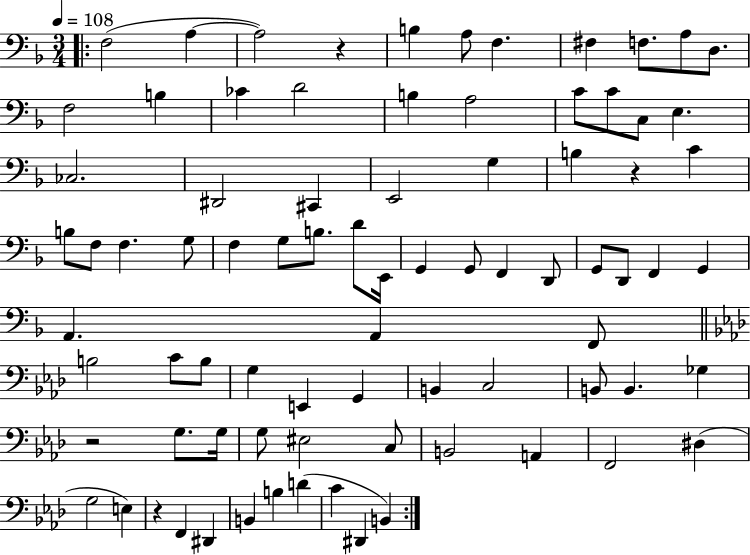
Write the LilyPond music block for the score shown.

{
  \clef bass
  \numericTimeSignature
  \time 3/4
  \key f \major
  \tempo 4 = 108
  \repeat volta 2 { \bar ".|:" f2( a4~ | a2) r4 | b4 a8 f4. | fis4 f8. a8 d8. | \break f2 b4 | ces'4 d'2 | b4 a2 | c'8 c'8 c8 e4. | \break ces2. | dis,2 cis,4 | e,2 g4 | b4 r4 c'4 | \break b8 f8 f4. g8 | f4 g8 b8. d'8 e,16 | g,4 g,8 f,4 d,8 | g,8 d,8 f,4 g,4 | \break a,4. a,4 f,8 | \bar "||" \break \key aes \major b2 c'8 b8 | g4 e,4 g,4 | b,4 c2 | b,8 b,4. ges4 | \break r2 g8. g16 | g8 eis2 c8 | b,2 a,4 | f,2 dis4( | \break g2 e4) | r4 f,4 dis,4 | b,4 b4 d'4( | c'4 dis,4 b,4) | \break }
}